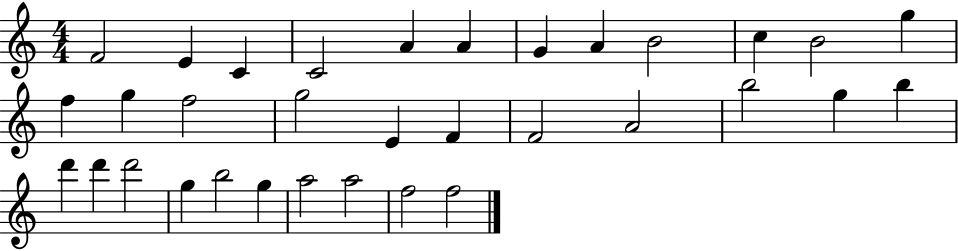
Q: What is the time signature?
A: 4/4